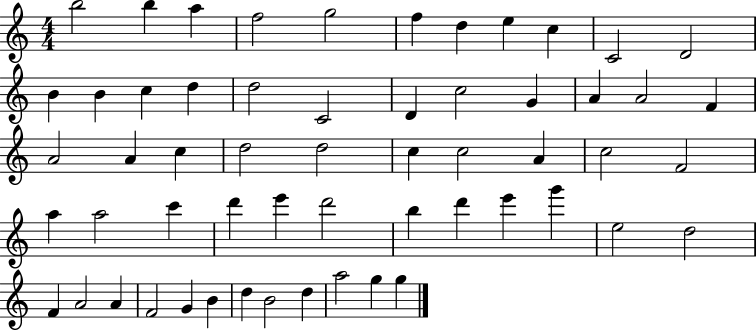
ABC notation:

X:1
T:
M:4/4
L:1/8
K:C
b4 b2 a2 | f4 g4 | f2 d2 e2 c2 | C4 D4 |
B2 B2 c2 d2 | d4 C4 | D2 c4 G2 | A2 A4 F2 |
A4 A2 c2 | d4 d4 | c2 c4 A2 | c4 F4 |
a2 a4 c'2 | d'2 e'2 d'4 | b2 d'2 e'2 g'2 | e4 d4 |
F2 A4 A2 | F4 G2 B2 | d2 B4 d2 | a4 g2 g2 |]